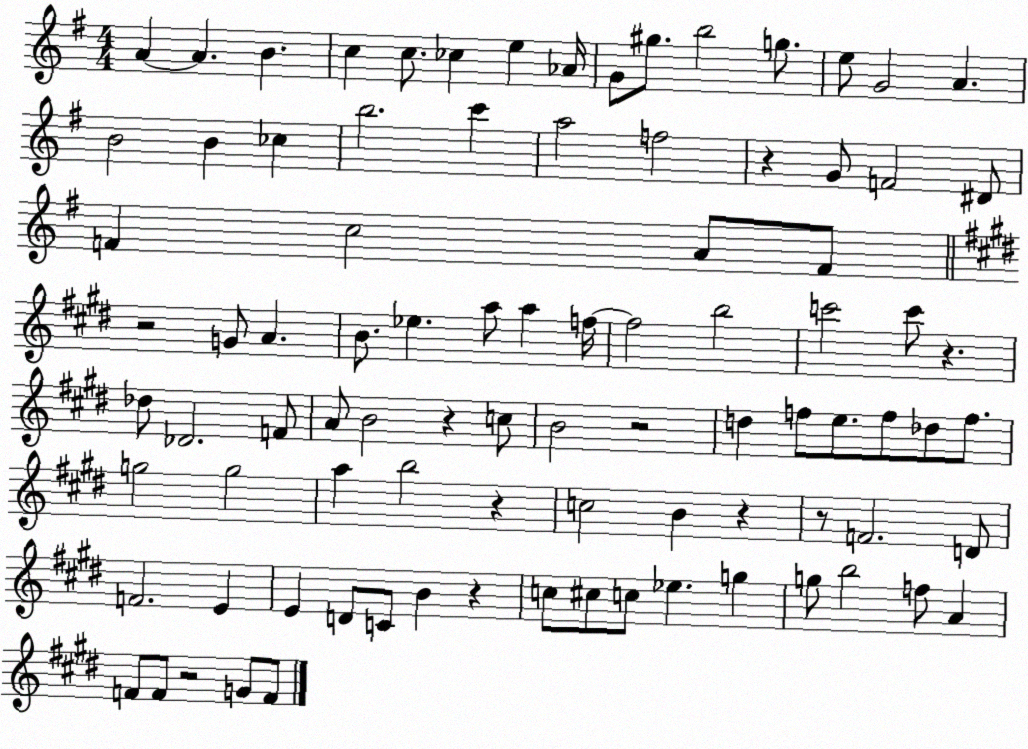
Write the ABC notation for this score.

X:1
T:
M:4/4
L:1/8
K:G
A2- A3 B3 | c2 c3/2 _c2 e2 _A/2 | G ^g3/2 b4 =g3/2 | e G4 A3 |
B4 B2 _c2 | b6 c'2 | a4 =f4 | z2 G =F4 ^D |
=F2 c4 A =F ||
K:E
z4 =G A3 | B3/2 _e3 a a2 =f/2- | =f4 b4 | =c'4 =c' z3 |
_d _D6 =F | A B4 z2 =c | B4 z4 | =d2 =f e3/2 =f _d =f3/2 |
=g4 =g4 | a2 b4 z2 | =c4 B2 z2 | z =F6 =D |
=F6 E2 | E2 =D =C B2 z2 | =c ^c =c _e3 =g2 | =g b4 =f A2 |
=F =F z4 =G =F |]